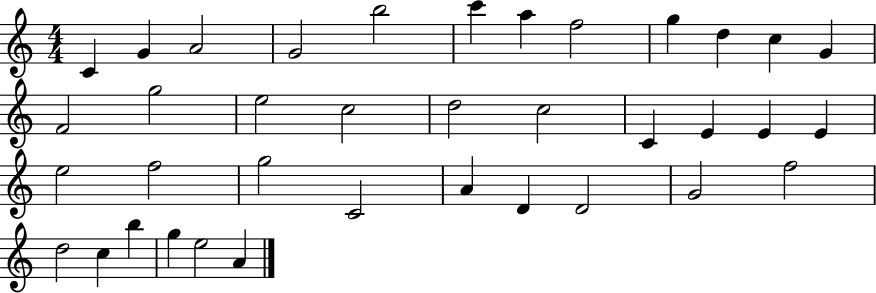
X:1
T:
M:4/4
L:1/8
K:C
C2 G2 A4 | G4 b4 | c'2 a2 f4 | g2 d2 c2 G2 |
F4 g4 | e4 c4 | d4 c4 | C2 E2 E2 E2 |
e4 f4 | g4 C4 | A2 D2 D4 | G4 f4 |
d4 c2 b2 | g2 e4 A2 |]